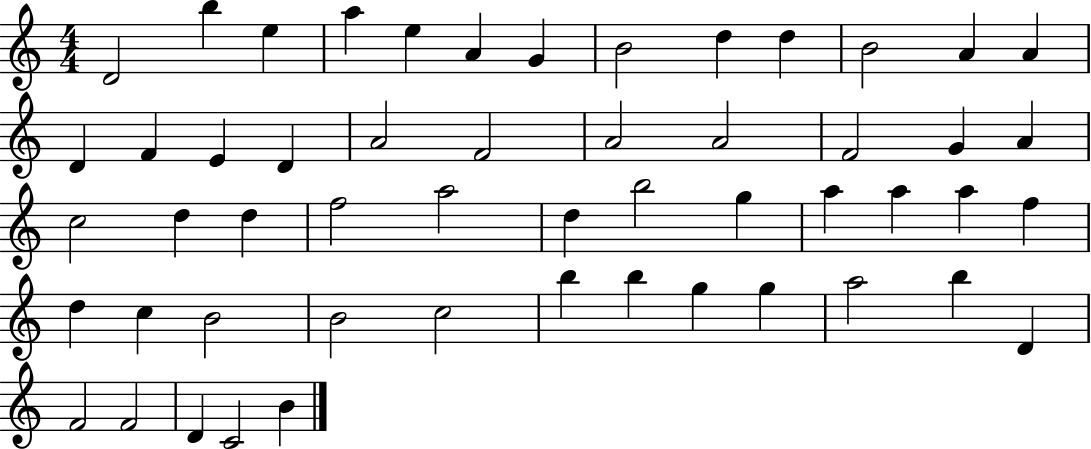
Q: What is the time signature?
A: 4/4